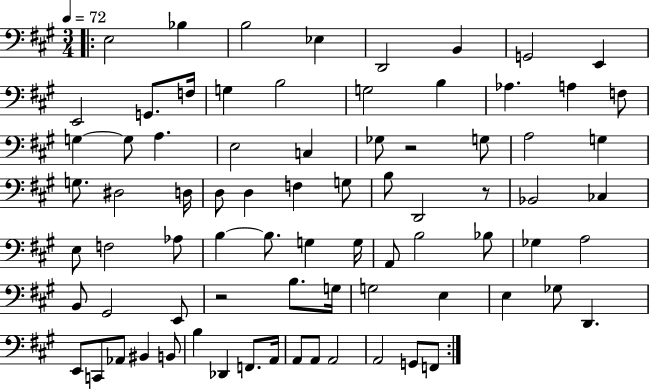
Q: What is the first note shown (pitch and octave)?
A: E3